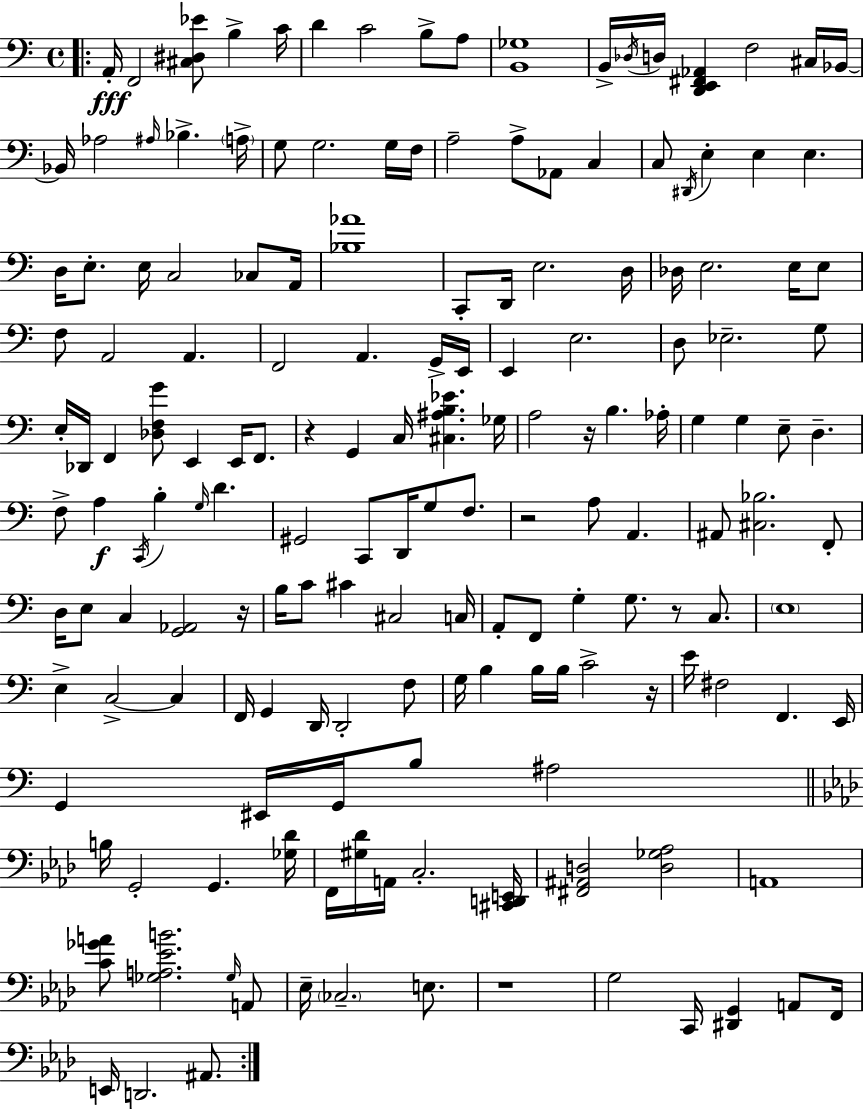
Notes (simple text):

A2/s F2/h [C#3,D#3,Eb4]/e B3/q C4/s D4/q C4/h B3/e A3/e [B2,Gb3]/w B2/s {Db3/s} D3/s [D2,E2,F#2,Ab2]/q F3/h C#3/s Bb2/s Bb2/s Ab3/h {A#3/s} Bb3/q. A3/s G3/e G3/h. G3/s F3/s A3/h A3/e Ab2/e C3/q C3/e {D#2/s} E3/q E3/q E3/q. D3/s E3/e. E3/s C3/h Cb3/e A2/s [Bb3,Ab4]/w C2/e D2/s E3/h. D3/s Db3/s E3/h. E3/s E3/e F3/e A2/h A2/q. F2/h A2/q. G2/s E2/s E2/q E3/h. D3/e Eb3/h. G3/e E3/s Db2/s F2/q [Db3,F3,G4]/e E2/q E2/s F2/e. R/q G2/q C3/s [C#3,A#3,B3,Eb4]/q. Gb3/s A3/h R/s B3/q. Ab3/s G3/q G3/q E3/e D3/q. F3/e A3/q {C2/s} B3/q {G3/s} D4/q. G#2/h C2/e D2/s G3/e F3/e. R/h A3/e A2/q. A#2/e [C#3,Bb3]/h. F2/e D3/s E3/e C3/q [G2,Ab2]/h R/s B3/s C4/e C#4/q C#3/h C3/s A2/e F2/e G3/q G3/e. R/e C3/e. E3/w E3/q C3/h C3/q F2/s G2/q D2/s D2/h F3/e G3/s B3/q B3/s B3/s C4/h R/s E4/s F#3/h F2/q. E2/s G2/q E#2/s G2/s B3/e A#3/h B3/s G2/h G2/q. [Gb3,Db4]/s F2/s [G#3,Db4]/s A2/s C3/h. [C#2,D2,E2]/s [F#2,A#2,D3]/h [D3,Gb3,Ab3]/h A2/w [C4,Gb4,A4]/e [Gb3,A3,Eb4,B4]/h. {Gb3/s} A2/e Eb3/s Cb3/h. E3/e. R/w G3/h C2/s [D#2,G2]/q A2/e F2/s E2/s D2/h. A#2/e.